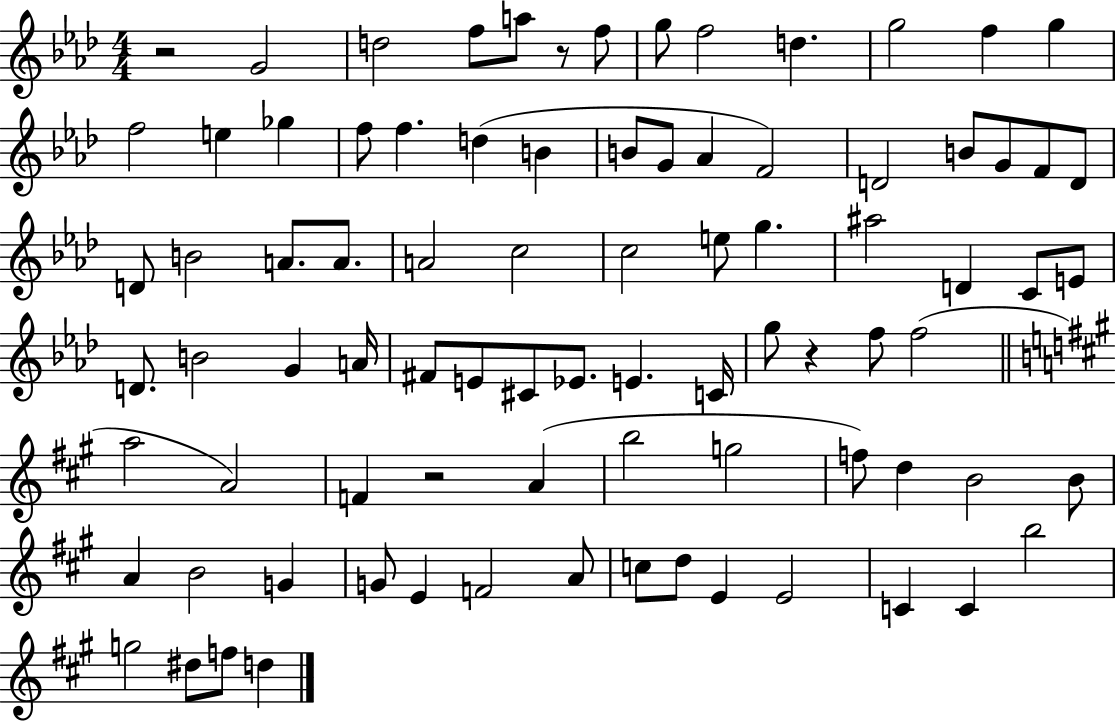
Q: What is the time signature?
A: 4/4